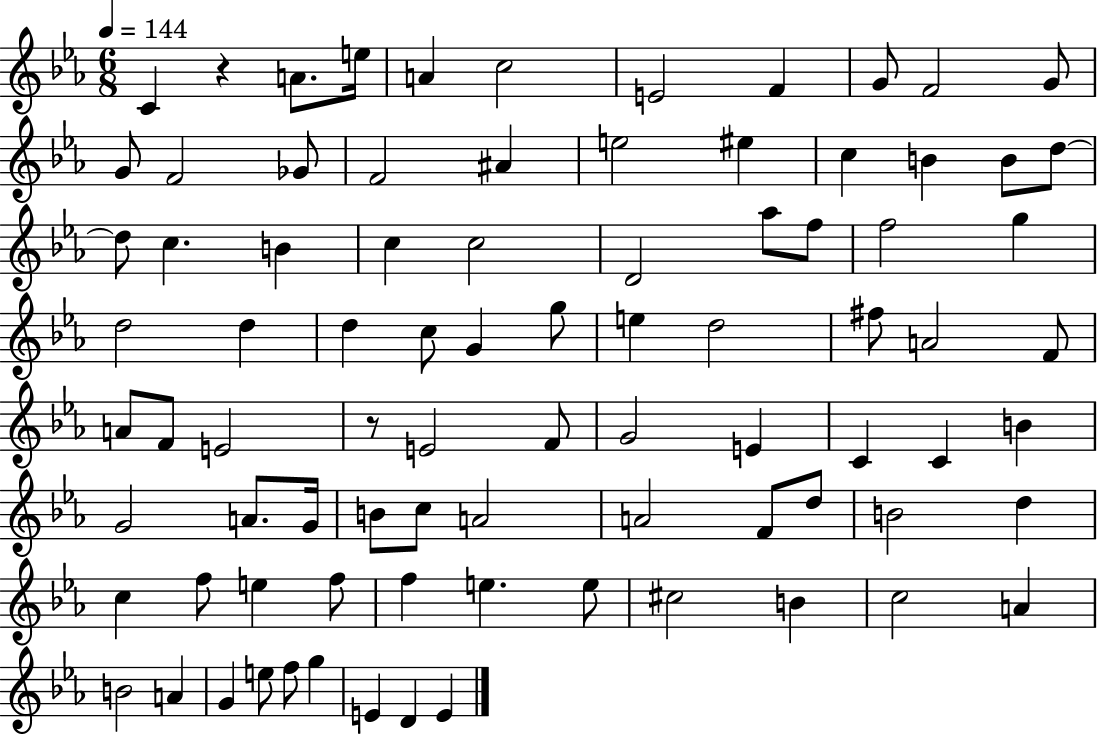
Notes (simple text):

C4/q R/q A4/e. E5/s A4/q C5/h E4/h F4/q G4/e F4/h G4/e G4/e F4/h Gb4/e F4/h A#4/q E5/h E#5/q C5/q B4/q B4/e D5/e D5/e C5/q. B4/q C5/q C5/h D4/h Ab5/e F5/e F5/h G5/q D5/h D5/q D5/q C5/e G4/q G5/e E5/q D5/h F#5/e A4/h F4/e A4/e F4/e E4/h R/e E4/h F4/e G4/h E4/q C4/q C4/q B4/q G4/h A4/e. G4/s B4/e C5/e A4/h A4/h F4/e D5/e B4/h D5/q C5/q F5/e E5/q F5/e F5/q E5/q. E5/e C#5/h B4/q C5/h A4/q B4/h A4/q G4/q E5/e F5/e G5/q E4/q D4/q E4/q